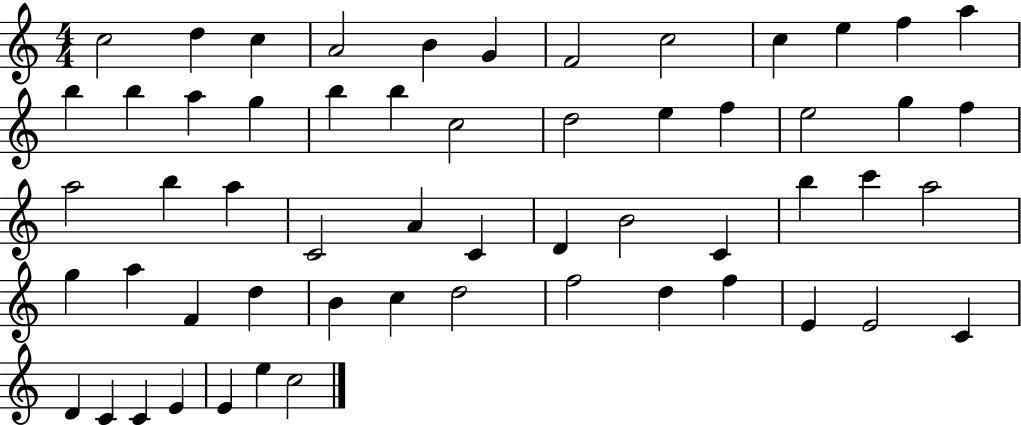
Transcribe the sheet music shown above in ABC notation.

X:1
T:
M:4/4
L:1/8
K:C
c4 d2 c2 | A4 B2 G2 | F4 c4 | c2 e2 f2 a2 |
b2 b2 a2 g2 | b2 b2 c4 | d4 e2 f2 | e4 g2 f2 |
a4 b2 a2 | C4 A2 C2 | D2 B4 C2 | b2 c'2 a4 |
g2 a2 F2 d2 | B2 c2 d4 | f4 d2 f2 | E2 E4 C2 |
D2 C2 C2 E2 | E2 e2 c4 |]